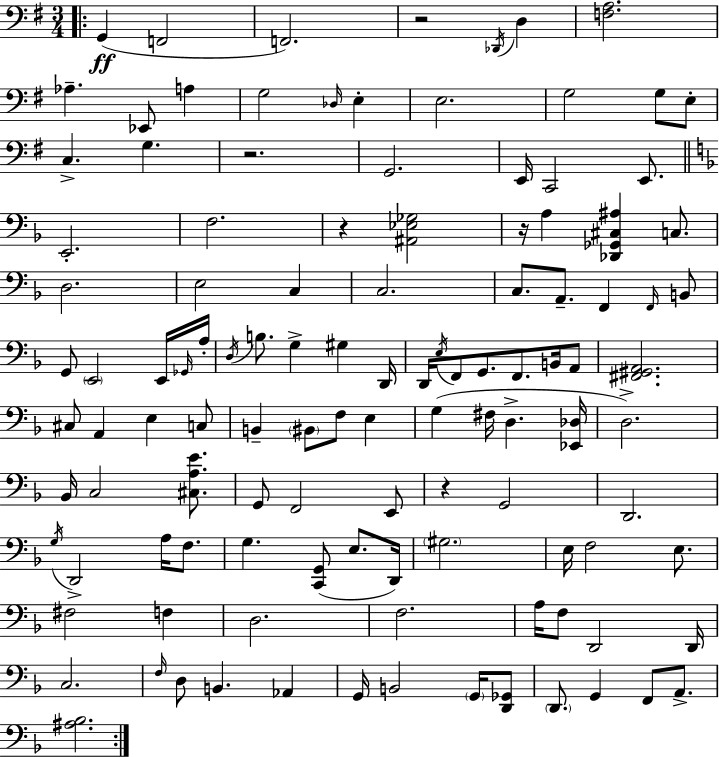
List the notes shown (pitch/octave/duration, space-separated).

G2/q F2/h F2/h. R/h {Db2/s} D3/q [F3,A3]/h. Ab3/q. Eb2/e A3/q G3/h {Db3/s} E3/q E3/h. G3/h G3/e E3/e C3/q. G3/q. R/h. G2/h. E2/s C2/h E2/e. E2/h. F3/h. R/q [A#2,Eb3,Gb3]/h R/s A3/q [Db2,Gb2,C#3,A#3]/q C3/e. D3/h. E3/h C3/q C3/h. C3/e. A2/e. F2/q {F2/s} B2/e G2/e E2/h E2/s {Gb2/s} A3/s {D3/s} B3/e. G3/q G#3/q D2/s D2/s {E3/s} F2/e G2/e. F2/e. B2/s A2/e [F#2,G#2,A2]/h. C#3/e A2/q E3/q C3/e B2/q B#2/e F3/e E3/q G3/q F#3/s D3/q. [Eb2,Db3]/s D3/h. Bb2/s C3/h [C#3,A3,E4]/e. G2/e F2/h E2/e R/q G2/h D2/h. {G3/s} D2/h A3/s F3/e. G3/q. [C2,G2]/e E3/e. D2/s G#3/h. E3/s F3/h E3/e. F#3/h F3/q D3/h. F3/h. A3/s F3/e D2/h D2/s C3/h. {F3/s} D3/e B2/q. Ab2/q G2/s B2/h G2/s [D2,Gb2]/e D2/e. G2/q F2/e A2/e. [A#3,Bb3]/h.